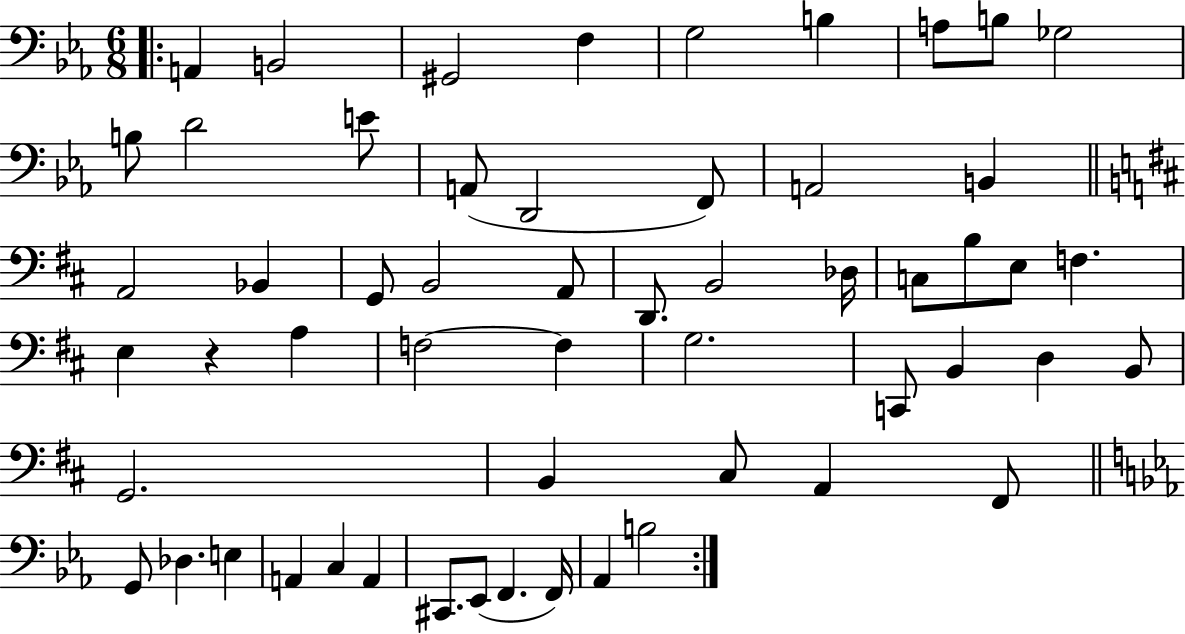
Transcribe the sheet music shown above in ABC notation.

X:1
T:
M:6/8
L:1/8
K:Eb clef=bass
|: =A,,2 =B,,4 | ^G,,4 F,2 | G,4 =B,2 | =A, =B, _G,4 |
=B, D4 =E | (=A,, D,,4 F,,) | =A,,4 =B,,2 ||
K:D clef=bass
A,,4 _B,,2 | G,, B,,4 A,, | D,,3/2 B,,4 _D,/2 | =C, B, E, =F,3 |
E,2 z2 A,2 | =F,4- =F,2 | G,6 | =C,, B,,2 D,2 B,, |
G,,6 | B,,2 C, A,,2 F,, ||
K:Eb clef=bass
G,, _D,3 =E,2 | =A,,2 C,2 =A,,2 | ^C,,3/2 (E,, F,,3 F,,/2) | A,,2 =B,4 :|